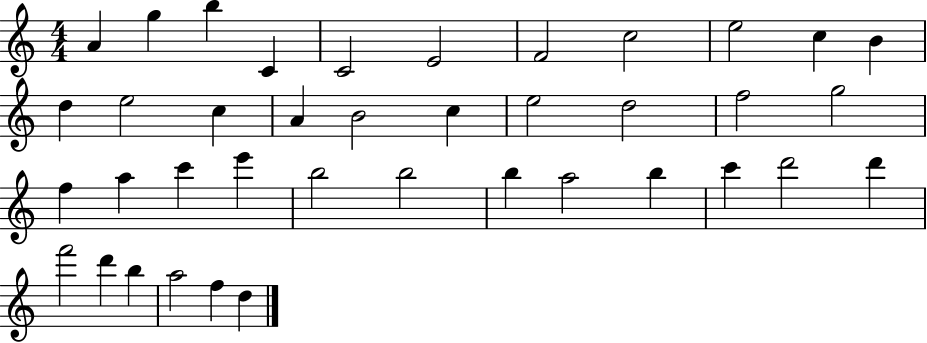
X:1
T:
M:4/4
L:1/8
K:C
A2 g2 b2 C2 | C4 E4 | F4 c4 | e4 c2 B2 |
d2 e4 c2 | A2 B4 c2 | e4 d4 | f4 g4 |
f2 a2 c'2 e'2 | b4 b4 | b2 a4 b2 | c'2 d'4 d'2 |
f'4 d'2 b2 | a4 f2 d2 |]